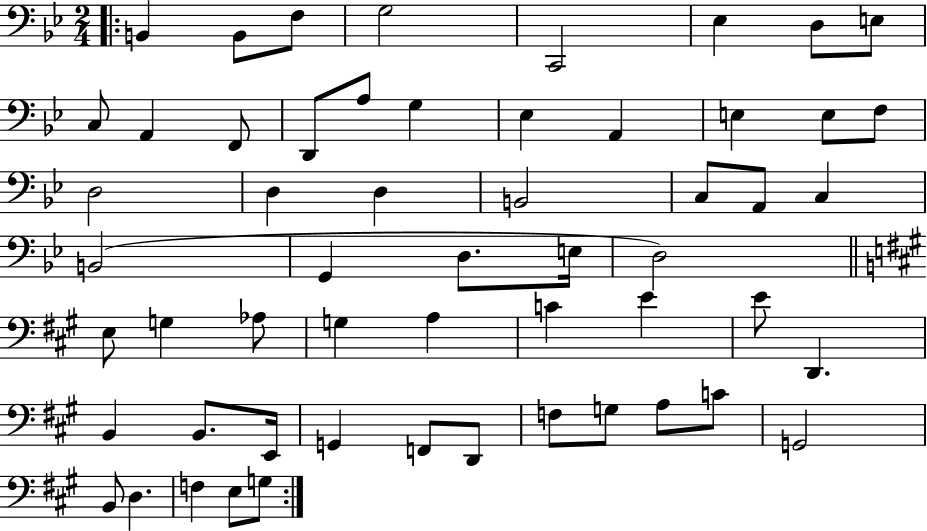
X:1
T:
M:2/4
L:1/8
K:Bb clef=bass
|: =B,,2 =B,, F, | G,4 | C,,4 | E,2 D, =E, |
C, A,,2 F,, | D,, A, G,2 | E,2 A,,2 | =E,2 =E, F, |
D,4 | D,2 D,2 | =B,,4 | C, A,, C,2 |
(=B,,4 | G,,2 D,3/2 =E,/2 | D,4) ||
K:A clef=bass
E, =G,2 _A, | =G,2 A,2 | =C2 E2 | E D,,3 |
B,,2 B,,3/2 E,,/2 | =G,,2 =F,, D,, | =F, =G, A, =C | =G,,4 |
B,, D,3 | =F,2 E, =G, :|